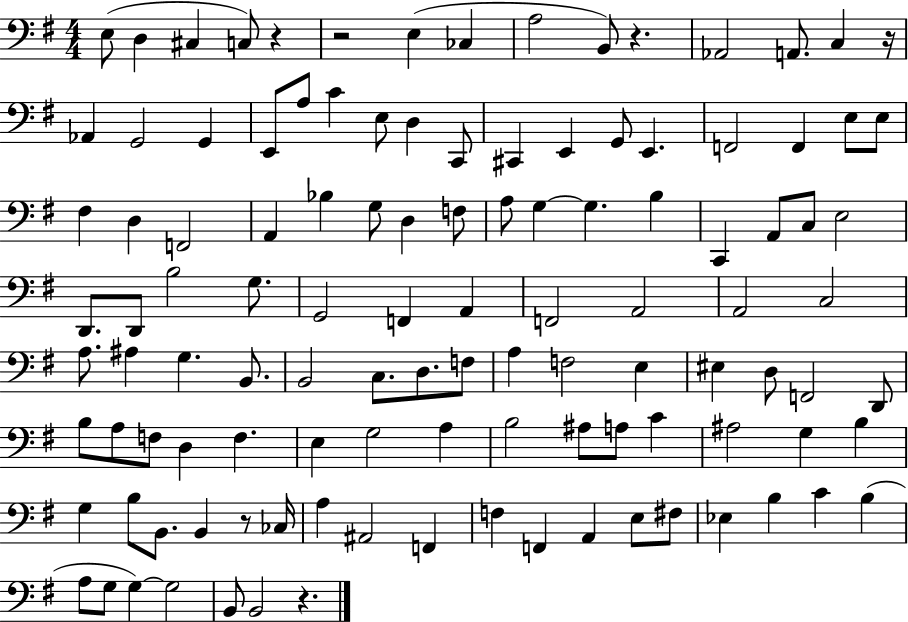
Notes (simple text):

E3/e D3/q C#3/q C3/e R/q R/h E3/q Cb3/q A3/h B2/e R/q. Ab2/h A2/e. C3/q R/s Ab2/q G2/h G2/q E2/e A3/e C4/q E3/e D3/q C2/e C#2/q E2/q G2/e E2/q. F2/h F2/q E3/e E3/e F#3/q D3/q F2/h A2/q Bb3/q G3/e D3/q F3/e A3/e G3/q G3/q. B3/q C2/q A2/e C3/e E3/h D2/e. D2/e B3/h G3/e. G2/h F2/q A2/q F2/h A2/h A2/h C3/h A3/e. A#3/q G3/q. B2/e. B2/h C3/e. D3/e. F3/e A3/q F3/h E3/q E#3/q D3/e F2/h D2/e B3/e A3/e F3/e D3/q F3/q. E3/q G3/h A3/q B3/h A#3/e A3/e C4/q A#3/h G3/q B3/q G3/q B3/e B2/e. B2/q R/e Cb3/s A3/q A#2/h F2/q F3/q F2/q A2/q E3/e F#3/e Eb3/q B3/q C4/q B3/q A3/e G3/e G3/q G3/h B2/e B2/h R/q.